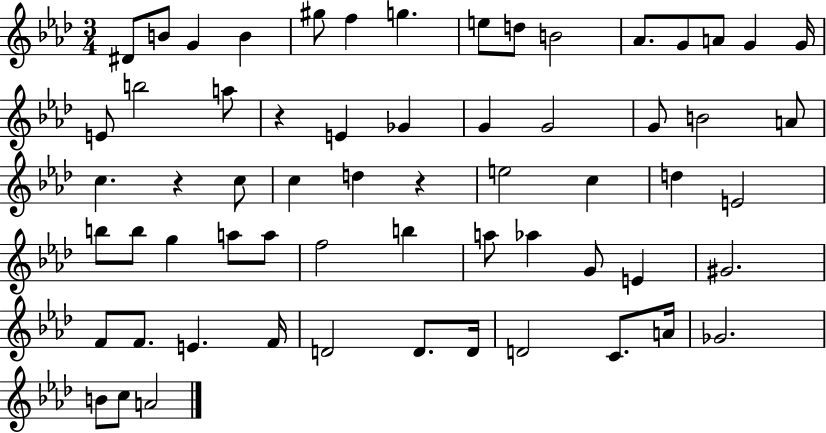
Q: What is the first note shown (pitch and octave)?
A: D#4